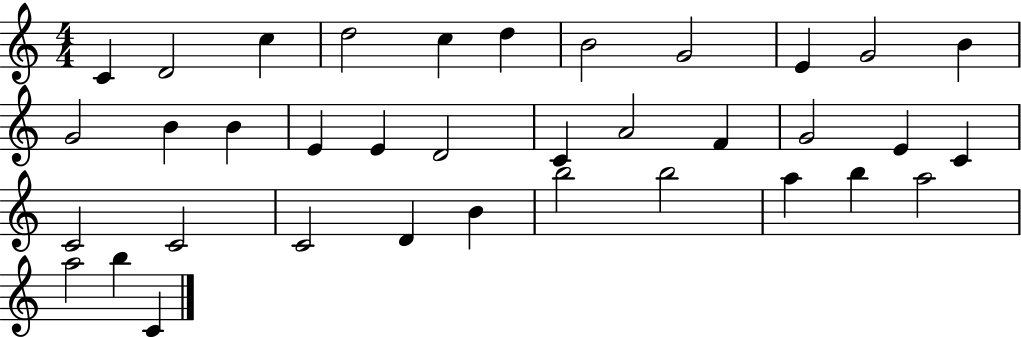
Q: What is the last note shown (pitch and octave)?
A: C4